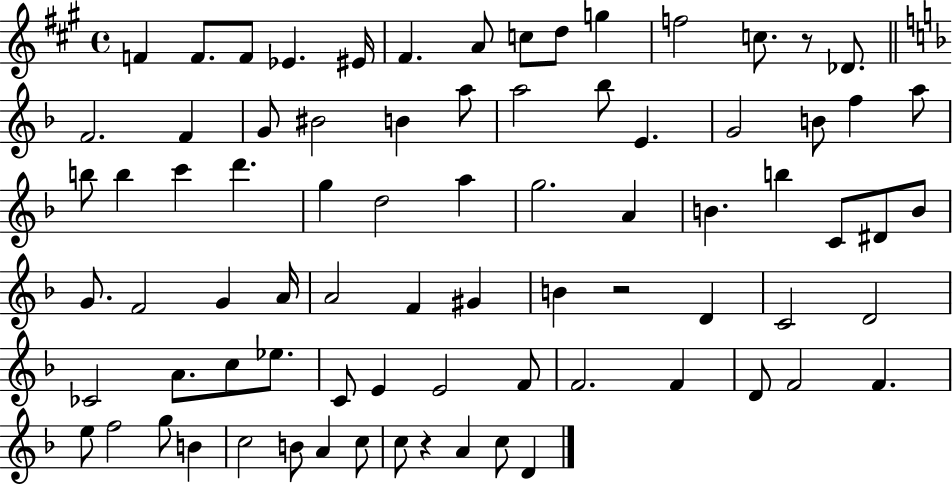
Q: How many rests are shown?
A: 3